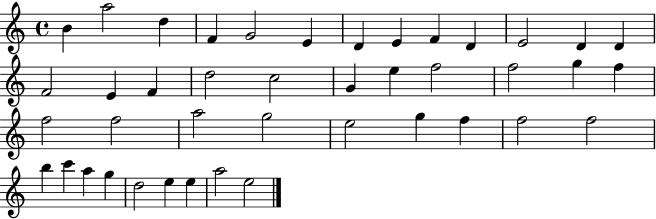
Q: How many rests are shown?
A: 0